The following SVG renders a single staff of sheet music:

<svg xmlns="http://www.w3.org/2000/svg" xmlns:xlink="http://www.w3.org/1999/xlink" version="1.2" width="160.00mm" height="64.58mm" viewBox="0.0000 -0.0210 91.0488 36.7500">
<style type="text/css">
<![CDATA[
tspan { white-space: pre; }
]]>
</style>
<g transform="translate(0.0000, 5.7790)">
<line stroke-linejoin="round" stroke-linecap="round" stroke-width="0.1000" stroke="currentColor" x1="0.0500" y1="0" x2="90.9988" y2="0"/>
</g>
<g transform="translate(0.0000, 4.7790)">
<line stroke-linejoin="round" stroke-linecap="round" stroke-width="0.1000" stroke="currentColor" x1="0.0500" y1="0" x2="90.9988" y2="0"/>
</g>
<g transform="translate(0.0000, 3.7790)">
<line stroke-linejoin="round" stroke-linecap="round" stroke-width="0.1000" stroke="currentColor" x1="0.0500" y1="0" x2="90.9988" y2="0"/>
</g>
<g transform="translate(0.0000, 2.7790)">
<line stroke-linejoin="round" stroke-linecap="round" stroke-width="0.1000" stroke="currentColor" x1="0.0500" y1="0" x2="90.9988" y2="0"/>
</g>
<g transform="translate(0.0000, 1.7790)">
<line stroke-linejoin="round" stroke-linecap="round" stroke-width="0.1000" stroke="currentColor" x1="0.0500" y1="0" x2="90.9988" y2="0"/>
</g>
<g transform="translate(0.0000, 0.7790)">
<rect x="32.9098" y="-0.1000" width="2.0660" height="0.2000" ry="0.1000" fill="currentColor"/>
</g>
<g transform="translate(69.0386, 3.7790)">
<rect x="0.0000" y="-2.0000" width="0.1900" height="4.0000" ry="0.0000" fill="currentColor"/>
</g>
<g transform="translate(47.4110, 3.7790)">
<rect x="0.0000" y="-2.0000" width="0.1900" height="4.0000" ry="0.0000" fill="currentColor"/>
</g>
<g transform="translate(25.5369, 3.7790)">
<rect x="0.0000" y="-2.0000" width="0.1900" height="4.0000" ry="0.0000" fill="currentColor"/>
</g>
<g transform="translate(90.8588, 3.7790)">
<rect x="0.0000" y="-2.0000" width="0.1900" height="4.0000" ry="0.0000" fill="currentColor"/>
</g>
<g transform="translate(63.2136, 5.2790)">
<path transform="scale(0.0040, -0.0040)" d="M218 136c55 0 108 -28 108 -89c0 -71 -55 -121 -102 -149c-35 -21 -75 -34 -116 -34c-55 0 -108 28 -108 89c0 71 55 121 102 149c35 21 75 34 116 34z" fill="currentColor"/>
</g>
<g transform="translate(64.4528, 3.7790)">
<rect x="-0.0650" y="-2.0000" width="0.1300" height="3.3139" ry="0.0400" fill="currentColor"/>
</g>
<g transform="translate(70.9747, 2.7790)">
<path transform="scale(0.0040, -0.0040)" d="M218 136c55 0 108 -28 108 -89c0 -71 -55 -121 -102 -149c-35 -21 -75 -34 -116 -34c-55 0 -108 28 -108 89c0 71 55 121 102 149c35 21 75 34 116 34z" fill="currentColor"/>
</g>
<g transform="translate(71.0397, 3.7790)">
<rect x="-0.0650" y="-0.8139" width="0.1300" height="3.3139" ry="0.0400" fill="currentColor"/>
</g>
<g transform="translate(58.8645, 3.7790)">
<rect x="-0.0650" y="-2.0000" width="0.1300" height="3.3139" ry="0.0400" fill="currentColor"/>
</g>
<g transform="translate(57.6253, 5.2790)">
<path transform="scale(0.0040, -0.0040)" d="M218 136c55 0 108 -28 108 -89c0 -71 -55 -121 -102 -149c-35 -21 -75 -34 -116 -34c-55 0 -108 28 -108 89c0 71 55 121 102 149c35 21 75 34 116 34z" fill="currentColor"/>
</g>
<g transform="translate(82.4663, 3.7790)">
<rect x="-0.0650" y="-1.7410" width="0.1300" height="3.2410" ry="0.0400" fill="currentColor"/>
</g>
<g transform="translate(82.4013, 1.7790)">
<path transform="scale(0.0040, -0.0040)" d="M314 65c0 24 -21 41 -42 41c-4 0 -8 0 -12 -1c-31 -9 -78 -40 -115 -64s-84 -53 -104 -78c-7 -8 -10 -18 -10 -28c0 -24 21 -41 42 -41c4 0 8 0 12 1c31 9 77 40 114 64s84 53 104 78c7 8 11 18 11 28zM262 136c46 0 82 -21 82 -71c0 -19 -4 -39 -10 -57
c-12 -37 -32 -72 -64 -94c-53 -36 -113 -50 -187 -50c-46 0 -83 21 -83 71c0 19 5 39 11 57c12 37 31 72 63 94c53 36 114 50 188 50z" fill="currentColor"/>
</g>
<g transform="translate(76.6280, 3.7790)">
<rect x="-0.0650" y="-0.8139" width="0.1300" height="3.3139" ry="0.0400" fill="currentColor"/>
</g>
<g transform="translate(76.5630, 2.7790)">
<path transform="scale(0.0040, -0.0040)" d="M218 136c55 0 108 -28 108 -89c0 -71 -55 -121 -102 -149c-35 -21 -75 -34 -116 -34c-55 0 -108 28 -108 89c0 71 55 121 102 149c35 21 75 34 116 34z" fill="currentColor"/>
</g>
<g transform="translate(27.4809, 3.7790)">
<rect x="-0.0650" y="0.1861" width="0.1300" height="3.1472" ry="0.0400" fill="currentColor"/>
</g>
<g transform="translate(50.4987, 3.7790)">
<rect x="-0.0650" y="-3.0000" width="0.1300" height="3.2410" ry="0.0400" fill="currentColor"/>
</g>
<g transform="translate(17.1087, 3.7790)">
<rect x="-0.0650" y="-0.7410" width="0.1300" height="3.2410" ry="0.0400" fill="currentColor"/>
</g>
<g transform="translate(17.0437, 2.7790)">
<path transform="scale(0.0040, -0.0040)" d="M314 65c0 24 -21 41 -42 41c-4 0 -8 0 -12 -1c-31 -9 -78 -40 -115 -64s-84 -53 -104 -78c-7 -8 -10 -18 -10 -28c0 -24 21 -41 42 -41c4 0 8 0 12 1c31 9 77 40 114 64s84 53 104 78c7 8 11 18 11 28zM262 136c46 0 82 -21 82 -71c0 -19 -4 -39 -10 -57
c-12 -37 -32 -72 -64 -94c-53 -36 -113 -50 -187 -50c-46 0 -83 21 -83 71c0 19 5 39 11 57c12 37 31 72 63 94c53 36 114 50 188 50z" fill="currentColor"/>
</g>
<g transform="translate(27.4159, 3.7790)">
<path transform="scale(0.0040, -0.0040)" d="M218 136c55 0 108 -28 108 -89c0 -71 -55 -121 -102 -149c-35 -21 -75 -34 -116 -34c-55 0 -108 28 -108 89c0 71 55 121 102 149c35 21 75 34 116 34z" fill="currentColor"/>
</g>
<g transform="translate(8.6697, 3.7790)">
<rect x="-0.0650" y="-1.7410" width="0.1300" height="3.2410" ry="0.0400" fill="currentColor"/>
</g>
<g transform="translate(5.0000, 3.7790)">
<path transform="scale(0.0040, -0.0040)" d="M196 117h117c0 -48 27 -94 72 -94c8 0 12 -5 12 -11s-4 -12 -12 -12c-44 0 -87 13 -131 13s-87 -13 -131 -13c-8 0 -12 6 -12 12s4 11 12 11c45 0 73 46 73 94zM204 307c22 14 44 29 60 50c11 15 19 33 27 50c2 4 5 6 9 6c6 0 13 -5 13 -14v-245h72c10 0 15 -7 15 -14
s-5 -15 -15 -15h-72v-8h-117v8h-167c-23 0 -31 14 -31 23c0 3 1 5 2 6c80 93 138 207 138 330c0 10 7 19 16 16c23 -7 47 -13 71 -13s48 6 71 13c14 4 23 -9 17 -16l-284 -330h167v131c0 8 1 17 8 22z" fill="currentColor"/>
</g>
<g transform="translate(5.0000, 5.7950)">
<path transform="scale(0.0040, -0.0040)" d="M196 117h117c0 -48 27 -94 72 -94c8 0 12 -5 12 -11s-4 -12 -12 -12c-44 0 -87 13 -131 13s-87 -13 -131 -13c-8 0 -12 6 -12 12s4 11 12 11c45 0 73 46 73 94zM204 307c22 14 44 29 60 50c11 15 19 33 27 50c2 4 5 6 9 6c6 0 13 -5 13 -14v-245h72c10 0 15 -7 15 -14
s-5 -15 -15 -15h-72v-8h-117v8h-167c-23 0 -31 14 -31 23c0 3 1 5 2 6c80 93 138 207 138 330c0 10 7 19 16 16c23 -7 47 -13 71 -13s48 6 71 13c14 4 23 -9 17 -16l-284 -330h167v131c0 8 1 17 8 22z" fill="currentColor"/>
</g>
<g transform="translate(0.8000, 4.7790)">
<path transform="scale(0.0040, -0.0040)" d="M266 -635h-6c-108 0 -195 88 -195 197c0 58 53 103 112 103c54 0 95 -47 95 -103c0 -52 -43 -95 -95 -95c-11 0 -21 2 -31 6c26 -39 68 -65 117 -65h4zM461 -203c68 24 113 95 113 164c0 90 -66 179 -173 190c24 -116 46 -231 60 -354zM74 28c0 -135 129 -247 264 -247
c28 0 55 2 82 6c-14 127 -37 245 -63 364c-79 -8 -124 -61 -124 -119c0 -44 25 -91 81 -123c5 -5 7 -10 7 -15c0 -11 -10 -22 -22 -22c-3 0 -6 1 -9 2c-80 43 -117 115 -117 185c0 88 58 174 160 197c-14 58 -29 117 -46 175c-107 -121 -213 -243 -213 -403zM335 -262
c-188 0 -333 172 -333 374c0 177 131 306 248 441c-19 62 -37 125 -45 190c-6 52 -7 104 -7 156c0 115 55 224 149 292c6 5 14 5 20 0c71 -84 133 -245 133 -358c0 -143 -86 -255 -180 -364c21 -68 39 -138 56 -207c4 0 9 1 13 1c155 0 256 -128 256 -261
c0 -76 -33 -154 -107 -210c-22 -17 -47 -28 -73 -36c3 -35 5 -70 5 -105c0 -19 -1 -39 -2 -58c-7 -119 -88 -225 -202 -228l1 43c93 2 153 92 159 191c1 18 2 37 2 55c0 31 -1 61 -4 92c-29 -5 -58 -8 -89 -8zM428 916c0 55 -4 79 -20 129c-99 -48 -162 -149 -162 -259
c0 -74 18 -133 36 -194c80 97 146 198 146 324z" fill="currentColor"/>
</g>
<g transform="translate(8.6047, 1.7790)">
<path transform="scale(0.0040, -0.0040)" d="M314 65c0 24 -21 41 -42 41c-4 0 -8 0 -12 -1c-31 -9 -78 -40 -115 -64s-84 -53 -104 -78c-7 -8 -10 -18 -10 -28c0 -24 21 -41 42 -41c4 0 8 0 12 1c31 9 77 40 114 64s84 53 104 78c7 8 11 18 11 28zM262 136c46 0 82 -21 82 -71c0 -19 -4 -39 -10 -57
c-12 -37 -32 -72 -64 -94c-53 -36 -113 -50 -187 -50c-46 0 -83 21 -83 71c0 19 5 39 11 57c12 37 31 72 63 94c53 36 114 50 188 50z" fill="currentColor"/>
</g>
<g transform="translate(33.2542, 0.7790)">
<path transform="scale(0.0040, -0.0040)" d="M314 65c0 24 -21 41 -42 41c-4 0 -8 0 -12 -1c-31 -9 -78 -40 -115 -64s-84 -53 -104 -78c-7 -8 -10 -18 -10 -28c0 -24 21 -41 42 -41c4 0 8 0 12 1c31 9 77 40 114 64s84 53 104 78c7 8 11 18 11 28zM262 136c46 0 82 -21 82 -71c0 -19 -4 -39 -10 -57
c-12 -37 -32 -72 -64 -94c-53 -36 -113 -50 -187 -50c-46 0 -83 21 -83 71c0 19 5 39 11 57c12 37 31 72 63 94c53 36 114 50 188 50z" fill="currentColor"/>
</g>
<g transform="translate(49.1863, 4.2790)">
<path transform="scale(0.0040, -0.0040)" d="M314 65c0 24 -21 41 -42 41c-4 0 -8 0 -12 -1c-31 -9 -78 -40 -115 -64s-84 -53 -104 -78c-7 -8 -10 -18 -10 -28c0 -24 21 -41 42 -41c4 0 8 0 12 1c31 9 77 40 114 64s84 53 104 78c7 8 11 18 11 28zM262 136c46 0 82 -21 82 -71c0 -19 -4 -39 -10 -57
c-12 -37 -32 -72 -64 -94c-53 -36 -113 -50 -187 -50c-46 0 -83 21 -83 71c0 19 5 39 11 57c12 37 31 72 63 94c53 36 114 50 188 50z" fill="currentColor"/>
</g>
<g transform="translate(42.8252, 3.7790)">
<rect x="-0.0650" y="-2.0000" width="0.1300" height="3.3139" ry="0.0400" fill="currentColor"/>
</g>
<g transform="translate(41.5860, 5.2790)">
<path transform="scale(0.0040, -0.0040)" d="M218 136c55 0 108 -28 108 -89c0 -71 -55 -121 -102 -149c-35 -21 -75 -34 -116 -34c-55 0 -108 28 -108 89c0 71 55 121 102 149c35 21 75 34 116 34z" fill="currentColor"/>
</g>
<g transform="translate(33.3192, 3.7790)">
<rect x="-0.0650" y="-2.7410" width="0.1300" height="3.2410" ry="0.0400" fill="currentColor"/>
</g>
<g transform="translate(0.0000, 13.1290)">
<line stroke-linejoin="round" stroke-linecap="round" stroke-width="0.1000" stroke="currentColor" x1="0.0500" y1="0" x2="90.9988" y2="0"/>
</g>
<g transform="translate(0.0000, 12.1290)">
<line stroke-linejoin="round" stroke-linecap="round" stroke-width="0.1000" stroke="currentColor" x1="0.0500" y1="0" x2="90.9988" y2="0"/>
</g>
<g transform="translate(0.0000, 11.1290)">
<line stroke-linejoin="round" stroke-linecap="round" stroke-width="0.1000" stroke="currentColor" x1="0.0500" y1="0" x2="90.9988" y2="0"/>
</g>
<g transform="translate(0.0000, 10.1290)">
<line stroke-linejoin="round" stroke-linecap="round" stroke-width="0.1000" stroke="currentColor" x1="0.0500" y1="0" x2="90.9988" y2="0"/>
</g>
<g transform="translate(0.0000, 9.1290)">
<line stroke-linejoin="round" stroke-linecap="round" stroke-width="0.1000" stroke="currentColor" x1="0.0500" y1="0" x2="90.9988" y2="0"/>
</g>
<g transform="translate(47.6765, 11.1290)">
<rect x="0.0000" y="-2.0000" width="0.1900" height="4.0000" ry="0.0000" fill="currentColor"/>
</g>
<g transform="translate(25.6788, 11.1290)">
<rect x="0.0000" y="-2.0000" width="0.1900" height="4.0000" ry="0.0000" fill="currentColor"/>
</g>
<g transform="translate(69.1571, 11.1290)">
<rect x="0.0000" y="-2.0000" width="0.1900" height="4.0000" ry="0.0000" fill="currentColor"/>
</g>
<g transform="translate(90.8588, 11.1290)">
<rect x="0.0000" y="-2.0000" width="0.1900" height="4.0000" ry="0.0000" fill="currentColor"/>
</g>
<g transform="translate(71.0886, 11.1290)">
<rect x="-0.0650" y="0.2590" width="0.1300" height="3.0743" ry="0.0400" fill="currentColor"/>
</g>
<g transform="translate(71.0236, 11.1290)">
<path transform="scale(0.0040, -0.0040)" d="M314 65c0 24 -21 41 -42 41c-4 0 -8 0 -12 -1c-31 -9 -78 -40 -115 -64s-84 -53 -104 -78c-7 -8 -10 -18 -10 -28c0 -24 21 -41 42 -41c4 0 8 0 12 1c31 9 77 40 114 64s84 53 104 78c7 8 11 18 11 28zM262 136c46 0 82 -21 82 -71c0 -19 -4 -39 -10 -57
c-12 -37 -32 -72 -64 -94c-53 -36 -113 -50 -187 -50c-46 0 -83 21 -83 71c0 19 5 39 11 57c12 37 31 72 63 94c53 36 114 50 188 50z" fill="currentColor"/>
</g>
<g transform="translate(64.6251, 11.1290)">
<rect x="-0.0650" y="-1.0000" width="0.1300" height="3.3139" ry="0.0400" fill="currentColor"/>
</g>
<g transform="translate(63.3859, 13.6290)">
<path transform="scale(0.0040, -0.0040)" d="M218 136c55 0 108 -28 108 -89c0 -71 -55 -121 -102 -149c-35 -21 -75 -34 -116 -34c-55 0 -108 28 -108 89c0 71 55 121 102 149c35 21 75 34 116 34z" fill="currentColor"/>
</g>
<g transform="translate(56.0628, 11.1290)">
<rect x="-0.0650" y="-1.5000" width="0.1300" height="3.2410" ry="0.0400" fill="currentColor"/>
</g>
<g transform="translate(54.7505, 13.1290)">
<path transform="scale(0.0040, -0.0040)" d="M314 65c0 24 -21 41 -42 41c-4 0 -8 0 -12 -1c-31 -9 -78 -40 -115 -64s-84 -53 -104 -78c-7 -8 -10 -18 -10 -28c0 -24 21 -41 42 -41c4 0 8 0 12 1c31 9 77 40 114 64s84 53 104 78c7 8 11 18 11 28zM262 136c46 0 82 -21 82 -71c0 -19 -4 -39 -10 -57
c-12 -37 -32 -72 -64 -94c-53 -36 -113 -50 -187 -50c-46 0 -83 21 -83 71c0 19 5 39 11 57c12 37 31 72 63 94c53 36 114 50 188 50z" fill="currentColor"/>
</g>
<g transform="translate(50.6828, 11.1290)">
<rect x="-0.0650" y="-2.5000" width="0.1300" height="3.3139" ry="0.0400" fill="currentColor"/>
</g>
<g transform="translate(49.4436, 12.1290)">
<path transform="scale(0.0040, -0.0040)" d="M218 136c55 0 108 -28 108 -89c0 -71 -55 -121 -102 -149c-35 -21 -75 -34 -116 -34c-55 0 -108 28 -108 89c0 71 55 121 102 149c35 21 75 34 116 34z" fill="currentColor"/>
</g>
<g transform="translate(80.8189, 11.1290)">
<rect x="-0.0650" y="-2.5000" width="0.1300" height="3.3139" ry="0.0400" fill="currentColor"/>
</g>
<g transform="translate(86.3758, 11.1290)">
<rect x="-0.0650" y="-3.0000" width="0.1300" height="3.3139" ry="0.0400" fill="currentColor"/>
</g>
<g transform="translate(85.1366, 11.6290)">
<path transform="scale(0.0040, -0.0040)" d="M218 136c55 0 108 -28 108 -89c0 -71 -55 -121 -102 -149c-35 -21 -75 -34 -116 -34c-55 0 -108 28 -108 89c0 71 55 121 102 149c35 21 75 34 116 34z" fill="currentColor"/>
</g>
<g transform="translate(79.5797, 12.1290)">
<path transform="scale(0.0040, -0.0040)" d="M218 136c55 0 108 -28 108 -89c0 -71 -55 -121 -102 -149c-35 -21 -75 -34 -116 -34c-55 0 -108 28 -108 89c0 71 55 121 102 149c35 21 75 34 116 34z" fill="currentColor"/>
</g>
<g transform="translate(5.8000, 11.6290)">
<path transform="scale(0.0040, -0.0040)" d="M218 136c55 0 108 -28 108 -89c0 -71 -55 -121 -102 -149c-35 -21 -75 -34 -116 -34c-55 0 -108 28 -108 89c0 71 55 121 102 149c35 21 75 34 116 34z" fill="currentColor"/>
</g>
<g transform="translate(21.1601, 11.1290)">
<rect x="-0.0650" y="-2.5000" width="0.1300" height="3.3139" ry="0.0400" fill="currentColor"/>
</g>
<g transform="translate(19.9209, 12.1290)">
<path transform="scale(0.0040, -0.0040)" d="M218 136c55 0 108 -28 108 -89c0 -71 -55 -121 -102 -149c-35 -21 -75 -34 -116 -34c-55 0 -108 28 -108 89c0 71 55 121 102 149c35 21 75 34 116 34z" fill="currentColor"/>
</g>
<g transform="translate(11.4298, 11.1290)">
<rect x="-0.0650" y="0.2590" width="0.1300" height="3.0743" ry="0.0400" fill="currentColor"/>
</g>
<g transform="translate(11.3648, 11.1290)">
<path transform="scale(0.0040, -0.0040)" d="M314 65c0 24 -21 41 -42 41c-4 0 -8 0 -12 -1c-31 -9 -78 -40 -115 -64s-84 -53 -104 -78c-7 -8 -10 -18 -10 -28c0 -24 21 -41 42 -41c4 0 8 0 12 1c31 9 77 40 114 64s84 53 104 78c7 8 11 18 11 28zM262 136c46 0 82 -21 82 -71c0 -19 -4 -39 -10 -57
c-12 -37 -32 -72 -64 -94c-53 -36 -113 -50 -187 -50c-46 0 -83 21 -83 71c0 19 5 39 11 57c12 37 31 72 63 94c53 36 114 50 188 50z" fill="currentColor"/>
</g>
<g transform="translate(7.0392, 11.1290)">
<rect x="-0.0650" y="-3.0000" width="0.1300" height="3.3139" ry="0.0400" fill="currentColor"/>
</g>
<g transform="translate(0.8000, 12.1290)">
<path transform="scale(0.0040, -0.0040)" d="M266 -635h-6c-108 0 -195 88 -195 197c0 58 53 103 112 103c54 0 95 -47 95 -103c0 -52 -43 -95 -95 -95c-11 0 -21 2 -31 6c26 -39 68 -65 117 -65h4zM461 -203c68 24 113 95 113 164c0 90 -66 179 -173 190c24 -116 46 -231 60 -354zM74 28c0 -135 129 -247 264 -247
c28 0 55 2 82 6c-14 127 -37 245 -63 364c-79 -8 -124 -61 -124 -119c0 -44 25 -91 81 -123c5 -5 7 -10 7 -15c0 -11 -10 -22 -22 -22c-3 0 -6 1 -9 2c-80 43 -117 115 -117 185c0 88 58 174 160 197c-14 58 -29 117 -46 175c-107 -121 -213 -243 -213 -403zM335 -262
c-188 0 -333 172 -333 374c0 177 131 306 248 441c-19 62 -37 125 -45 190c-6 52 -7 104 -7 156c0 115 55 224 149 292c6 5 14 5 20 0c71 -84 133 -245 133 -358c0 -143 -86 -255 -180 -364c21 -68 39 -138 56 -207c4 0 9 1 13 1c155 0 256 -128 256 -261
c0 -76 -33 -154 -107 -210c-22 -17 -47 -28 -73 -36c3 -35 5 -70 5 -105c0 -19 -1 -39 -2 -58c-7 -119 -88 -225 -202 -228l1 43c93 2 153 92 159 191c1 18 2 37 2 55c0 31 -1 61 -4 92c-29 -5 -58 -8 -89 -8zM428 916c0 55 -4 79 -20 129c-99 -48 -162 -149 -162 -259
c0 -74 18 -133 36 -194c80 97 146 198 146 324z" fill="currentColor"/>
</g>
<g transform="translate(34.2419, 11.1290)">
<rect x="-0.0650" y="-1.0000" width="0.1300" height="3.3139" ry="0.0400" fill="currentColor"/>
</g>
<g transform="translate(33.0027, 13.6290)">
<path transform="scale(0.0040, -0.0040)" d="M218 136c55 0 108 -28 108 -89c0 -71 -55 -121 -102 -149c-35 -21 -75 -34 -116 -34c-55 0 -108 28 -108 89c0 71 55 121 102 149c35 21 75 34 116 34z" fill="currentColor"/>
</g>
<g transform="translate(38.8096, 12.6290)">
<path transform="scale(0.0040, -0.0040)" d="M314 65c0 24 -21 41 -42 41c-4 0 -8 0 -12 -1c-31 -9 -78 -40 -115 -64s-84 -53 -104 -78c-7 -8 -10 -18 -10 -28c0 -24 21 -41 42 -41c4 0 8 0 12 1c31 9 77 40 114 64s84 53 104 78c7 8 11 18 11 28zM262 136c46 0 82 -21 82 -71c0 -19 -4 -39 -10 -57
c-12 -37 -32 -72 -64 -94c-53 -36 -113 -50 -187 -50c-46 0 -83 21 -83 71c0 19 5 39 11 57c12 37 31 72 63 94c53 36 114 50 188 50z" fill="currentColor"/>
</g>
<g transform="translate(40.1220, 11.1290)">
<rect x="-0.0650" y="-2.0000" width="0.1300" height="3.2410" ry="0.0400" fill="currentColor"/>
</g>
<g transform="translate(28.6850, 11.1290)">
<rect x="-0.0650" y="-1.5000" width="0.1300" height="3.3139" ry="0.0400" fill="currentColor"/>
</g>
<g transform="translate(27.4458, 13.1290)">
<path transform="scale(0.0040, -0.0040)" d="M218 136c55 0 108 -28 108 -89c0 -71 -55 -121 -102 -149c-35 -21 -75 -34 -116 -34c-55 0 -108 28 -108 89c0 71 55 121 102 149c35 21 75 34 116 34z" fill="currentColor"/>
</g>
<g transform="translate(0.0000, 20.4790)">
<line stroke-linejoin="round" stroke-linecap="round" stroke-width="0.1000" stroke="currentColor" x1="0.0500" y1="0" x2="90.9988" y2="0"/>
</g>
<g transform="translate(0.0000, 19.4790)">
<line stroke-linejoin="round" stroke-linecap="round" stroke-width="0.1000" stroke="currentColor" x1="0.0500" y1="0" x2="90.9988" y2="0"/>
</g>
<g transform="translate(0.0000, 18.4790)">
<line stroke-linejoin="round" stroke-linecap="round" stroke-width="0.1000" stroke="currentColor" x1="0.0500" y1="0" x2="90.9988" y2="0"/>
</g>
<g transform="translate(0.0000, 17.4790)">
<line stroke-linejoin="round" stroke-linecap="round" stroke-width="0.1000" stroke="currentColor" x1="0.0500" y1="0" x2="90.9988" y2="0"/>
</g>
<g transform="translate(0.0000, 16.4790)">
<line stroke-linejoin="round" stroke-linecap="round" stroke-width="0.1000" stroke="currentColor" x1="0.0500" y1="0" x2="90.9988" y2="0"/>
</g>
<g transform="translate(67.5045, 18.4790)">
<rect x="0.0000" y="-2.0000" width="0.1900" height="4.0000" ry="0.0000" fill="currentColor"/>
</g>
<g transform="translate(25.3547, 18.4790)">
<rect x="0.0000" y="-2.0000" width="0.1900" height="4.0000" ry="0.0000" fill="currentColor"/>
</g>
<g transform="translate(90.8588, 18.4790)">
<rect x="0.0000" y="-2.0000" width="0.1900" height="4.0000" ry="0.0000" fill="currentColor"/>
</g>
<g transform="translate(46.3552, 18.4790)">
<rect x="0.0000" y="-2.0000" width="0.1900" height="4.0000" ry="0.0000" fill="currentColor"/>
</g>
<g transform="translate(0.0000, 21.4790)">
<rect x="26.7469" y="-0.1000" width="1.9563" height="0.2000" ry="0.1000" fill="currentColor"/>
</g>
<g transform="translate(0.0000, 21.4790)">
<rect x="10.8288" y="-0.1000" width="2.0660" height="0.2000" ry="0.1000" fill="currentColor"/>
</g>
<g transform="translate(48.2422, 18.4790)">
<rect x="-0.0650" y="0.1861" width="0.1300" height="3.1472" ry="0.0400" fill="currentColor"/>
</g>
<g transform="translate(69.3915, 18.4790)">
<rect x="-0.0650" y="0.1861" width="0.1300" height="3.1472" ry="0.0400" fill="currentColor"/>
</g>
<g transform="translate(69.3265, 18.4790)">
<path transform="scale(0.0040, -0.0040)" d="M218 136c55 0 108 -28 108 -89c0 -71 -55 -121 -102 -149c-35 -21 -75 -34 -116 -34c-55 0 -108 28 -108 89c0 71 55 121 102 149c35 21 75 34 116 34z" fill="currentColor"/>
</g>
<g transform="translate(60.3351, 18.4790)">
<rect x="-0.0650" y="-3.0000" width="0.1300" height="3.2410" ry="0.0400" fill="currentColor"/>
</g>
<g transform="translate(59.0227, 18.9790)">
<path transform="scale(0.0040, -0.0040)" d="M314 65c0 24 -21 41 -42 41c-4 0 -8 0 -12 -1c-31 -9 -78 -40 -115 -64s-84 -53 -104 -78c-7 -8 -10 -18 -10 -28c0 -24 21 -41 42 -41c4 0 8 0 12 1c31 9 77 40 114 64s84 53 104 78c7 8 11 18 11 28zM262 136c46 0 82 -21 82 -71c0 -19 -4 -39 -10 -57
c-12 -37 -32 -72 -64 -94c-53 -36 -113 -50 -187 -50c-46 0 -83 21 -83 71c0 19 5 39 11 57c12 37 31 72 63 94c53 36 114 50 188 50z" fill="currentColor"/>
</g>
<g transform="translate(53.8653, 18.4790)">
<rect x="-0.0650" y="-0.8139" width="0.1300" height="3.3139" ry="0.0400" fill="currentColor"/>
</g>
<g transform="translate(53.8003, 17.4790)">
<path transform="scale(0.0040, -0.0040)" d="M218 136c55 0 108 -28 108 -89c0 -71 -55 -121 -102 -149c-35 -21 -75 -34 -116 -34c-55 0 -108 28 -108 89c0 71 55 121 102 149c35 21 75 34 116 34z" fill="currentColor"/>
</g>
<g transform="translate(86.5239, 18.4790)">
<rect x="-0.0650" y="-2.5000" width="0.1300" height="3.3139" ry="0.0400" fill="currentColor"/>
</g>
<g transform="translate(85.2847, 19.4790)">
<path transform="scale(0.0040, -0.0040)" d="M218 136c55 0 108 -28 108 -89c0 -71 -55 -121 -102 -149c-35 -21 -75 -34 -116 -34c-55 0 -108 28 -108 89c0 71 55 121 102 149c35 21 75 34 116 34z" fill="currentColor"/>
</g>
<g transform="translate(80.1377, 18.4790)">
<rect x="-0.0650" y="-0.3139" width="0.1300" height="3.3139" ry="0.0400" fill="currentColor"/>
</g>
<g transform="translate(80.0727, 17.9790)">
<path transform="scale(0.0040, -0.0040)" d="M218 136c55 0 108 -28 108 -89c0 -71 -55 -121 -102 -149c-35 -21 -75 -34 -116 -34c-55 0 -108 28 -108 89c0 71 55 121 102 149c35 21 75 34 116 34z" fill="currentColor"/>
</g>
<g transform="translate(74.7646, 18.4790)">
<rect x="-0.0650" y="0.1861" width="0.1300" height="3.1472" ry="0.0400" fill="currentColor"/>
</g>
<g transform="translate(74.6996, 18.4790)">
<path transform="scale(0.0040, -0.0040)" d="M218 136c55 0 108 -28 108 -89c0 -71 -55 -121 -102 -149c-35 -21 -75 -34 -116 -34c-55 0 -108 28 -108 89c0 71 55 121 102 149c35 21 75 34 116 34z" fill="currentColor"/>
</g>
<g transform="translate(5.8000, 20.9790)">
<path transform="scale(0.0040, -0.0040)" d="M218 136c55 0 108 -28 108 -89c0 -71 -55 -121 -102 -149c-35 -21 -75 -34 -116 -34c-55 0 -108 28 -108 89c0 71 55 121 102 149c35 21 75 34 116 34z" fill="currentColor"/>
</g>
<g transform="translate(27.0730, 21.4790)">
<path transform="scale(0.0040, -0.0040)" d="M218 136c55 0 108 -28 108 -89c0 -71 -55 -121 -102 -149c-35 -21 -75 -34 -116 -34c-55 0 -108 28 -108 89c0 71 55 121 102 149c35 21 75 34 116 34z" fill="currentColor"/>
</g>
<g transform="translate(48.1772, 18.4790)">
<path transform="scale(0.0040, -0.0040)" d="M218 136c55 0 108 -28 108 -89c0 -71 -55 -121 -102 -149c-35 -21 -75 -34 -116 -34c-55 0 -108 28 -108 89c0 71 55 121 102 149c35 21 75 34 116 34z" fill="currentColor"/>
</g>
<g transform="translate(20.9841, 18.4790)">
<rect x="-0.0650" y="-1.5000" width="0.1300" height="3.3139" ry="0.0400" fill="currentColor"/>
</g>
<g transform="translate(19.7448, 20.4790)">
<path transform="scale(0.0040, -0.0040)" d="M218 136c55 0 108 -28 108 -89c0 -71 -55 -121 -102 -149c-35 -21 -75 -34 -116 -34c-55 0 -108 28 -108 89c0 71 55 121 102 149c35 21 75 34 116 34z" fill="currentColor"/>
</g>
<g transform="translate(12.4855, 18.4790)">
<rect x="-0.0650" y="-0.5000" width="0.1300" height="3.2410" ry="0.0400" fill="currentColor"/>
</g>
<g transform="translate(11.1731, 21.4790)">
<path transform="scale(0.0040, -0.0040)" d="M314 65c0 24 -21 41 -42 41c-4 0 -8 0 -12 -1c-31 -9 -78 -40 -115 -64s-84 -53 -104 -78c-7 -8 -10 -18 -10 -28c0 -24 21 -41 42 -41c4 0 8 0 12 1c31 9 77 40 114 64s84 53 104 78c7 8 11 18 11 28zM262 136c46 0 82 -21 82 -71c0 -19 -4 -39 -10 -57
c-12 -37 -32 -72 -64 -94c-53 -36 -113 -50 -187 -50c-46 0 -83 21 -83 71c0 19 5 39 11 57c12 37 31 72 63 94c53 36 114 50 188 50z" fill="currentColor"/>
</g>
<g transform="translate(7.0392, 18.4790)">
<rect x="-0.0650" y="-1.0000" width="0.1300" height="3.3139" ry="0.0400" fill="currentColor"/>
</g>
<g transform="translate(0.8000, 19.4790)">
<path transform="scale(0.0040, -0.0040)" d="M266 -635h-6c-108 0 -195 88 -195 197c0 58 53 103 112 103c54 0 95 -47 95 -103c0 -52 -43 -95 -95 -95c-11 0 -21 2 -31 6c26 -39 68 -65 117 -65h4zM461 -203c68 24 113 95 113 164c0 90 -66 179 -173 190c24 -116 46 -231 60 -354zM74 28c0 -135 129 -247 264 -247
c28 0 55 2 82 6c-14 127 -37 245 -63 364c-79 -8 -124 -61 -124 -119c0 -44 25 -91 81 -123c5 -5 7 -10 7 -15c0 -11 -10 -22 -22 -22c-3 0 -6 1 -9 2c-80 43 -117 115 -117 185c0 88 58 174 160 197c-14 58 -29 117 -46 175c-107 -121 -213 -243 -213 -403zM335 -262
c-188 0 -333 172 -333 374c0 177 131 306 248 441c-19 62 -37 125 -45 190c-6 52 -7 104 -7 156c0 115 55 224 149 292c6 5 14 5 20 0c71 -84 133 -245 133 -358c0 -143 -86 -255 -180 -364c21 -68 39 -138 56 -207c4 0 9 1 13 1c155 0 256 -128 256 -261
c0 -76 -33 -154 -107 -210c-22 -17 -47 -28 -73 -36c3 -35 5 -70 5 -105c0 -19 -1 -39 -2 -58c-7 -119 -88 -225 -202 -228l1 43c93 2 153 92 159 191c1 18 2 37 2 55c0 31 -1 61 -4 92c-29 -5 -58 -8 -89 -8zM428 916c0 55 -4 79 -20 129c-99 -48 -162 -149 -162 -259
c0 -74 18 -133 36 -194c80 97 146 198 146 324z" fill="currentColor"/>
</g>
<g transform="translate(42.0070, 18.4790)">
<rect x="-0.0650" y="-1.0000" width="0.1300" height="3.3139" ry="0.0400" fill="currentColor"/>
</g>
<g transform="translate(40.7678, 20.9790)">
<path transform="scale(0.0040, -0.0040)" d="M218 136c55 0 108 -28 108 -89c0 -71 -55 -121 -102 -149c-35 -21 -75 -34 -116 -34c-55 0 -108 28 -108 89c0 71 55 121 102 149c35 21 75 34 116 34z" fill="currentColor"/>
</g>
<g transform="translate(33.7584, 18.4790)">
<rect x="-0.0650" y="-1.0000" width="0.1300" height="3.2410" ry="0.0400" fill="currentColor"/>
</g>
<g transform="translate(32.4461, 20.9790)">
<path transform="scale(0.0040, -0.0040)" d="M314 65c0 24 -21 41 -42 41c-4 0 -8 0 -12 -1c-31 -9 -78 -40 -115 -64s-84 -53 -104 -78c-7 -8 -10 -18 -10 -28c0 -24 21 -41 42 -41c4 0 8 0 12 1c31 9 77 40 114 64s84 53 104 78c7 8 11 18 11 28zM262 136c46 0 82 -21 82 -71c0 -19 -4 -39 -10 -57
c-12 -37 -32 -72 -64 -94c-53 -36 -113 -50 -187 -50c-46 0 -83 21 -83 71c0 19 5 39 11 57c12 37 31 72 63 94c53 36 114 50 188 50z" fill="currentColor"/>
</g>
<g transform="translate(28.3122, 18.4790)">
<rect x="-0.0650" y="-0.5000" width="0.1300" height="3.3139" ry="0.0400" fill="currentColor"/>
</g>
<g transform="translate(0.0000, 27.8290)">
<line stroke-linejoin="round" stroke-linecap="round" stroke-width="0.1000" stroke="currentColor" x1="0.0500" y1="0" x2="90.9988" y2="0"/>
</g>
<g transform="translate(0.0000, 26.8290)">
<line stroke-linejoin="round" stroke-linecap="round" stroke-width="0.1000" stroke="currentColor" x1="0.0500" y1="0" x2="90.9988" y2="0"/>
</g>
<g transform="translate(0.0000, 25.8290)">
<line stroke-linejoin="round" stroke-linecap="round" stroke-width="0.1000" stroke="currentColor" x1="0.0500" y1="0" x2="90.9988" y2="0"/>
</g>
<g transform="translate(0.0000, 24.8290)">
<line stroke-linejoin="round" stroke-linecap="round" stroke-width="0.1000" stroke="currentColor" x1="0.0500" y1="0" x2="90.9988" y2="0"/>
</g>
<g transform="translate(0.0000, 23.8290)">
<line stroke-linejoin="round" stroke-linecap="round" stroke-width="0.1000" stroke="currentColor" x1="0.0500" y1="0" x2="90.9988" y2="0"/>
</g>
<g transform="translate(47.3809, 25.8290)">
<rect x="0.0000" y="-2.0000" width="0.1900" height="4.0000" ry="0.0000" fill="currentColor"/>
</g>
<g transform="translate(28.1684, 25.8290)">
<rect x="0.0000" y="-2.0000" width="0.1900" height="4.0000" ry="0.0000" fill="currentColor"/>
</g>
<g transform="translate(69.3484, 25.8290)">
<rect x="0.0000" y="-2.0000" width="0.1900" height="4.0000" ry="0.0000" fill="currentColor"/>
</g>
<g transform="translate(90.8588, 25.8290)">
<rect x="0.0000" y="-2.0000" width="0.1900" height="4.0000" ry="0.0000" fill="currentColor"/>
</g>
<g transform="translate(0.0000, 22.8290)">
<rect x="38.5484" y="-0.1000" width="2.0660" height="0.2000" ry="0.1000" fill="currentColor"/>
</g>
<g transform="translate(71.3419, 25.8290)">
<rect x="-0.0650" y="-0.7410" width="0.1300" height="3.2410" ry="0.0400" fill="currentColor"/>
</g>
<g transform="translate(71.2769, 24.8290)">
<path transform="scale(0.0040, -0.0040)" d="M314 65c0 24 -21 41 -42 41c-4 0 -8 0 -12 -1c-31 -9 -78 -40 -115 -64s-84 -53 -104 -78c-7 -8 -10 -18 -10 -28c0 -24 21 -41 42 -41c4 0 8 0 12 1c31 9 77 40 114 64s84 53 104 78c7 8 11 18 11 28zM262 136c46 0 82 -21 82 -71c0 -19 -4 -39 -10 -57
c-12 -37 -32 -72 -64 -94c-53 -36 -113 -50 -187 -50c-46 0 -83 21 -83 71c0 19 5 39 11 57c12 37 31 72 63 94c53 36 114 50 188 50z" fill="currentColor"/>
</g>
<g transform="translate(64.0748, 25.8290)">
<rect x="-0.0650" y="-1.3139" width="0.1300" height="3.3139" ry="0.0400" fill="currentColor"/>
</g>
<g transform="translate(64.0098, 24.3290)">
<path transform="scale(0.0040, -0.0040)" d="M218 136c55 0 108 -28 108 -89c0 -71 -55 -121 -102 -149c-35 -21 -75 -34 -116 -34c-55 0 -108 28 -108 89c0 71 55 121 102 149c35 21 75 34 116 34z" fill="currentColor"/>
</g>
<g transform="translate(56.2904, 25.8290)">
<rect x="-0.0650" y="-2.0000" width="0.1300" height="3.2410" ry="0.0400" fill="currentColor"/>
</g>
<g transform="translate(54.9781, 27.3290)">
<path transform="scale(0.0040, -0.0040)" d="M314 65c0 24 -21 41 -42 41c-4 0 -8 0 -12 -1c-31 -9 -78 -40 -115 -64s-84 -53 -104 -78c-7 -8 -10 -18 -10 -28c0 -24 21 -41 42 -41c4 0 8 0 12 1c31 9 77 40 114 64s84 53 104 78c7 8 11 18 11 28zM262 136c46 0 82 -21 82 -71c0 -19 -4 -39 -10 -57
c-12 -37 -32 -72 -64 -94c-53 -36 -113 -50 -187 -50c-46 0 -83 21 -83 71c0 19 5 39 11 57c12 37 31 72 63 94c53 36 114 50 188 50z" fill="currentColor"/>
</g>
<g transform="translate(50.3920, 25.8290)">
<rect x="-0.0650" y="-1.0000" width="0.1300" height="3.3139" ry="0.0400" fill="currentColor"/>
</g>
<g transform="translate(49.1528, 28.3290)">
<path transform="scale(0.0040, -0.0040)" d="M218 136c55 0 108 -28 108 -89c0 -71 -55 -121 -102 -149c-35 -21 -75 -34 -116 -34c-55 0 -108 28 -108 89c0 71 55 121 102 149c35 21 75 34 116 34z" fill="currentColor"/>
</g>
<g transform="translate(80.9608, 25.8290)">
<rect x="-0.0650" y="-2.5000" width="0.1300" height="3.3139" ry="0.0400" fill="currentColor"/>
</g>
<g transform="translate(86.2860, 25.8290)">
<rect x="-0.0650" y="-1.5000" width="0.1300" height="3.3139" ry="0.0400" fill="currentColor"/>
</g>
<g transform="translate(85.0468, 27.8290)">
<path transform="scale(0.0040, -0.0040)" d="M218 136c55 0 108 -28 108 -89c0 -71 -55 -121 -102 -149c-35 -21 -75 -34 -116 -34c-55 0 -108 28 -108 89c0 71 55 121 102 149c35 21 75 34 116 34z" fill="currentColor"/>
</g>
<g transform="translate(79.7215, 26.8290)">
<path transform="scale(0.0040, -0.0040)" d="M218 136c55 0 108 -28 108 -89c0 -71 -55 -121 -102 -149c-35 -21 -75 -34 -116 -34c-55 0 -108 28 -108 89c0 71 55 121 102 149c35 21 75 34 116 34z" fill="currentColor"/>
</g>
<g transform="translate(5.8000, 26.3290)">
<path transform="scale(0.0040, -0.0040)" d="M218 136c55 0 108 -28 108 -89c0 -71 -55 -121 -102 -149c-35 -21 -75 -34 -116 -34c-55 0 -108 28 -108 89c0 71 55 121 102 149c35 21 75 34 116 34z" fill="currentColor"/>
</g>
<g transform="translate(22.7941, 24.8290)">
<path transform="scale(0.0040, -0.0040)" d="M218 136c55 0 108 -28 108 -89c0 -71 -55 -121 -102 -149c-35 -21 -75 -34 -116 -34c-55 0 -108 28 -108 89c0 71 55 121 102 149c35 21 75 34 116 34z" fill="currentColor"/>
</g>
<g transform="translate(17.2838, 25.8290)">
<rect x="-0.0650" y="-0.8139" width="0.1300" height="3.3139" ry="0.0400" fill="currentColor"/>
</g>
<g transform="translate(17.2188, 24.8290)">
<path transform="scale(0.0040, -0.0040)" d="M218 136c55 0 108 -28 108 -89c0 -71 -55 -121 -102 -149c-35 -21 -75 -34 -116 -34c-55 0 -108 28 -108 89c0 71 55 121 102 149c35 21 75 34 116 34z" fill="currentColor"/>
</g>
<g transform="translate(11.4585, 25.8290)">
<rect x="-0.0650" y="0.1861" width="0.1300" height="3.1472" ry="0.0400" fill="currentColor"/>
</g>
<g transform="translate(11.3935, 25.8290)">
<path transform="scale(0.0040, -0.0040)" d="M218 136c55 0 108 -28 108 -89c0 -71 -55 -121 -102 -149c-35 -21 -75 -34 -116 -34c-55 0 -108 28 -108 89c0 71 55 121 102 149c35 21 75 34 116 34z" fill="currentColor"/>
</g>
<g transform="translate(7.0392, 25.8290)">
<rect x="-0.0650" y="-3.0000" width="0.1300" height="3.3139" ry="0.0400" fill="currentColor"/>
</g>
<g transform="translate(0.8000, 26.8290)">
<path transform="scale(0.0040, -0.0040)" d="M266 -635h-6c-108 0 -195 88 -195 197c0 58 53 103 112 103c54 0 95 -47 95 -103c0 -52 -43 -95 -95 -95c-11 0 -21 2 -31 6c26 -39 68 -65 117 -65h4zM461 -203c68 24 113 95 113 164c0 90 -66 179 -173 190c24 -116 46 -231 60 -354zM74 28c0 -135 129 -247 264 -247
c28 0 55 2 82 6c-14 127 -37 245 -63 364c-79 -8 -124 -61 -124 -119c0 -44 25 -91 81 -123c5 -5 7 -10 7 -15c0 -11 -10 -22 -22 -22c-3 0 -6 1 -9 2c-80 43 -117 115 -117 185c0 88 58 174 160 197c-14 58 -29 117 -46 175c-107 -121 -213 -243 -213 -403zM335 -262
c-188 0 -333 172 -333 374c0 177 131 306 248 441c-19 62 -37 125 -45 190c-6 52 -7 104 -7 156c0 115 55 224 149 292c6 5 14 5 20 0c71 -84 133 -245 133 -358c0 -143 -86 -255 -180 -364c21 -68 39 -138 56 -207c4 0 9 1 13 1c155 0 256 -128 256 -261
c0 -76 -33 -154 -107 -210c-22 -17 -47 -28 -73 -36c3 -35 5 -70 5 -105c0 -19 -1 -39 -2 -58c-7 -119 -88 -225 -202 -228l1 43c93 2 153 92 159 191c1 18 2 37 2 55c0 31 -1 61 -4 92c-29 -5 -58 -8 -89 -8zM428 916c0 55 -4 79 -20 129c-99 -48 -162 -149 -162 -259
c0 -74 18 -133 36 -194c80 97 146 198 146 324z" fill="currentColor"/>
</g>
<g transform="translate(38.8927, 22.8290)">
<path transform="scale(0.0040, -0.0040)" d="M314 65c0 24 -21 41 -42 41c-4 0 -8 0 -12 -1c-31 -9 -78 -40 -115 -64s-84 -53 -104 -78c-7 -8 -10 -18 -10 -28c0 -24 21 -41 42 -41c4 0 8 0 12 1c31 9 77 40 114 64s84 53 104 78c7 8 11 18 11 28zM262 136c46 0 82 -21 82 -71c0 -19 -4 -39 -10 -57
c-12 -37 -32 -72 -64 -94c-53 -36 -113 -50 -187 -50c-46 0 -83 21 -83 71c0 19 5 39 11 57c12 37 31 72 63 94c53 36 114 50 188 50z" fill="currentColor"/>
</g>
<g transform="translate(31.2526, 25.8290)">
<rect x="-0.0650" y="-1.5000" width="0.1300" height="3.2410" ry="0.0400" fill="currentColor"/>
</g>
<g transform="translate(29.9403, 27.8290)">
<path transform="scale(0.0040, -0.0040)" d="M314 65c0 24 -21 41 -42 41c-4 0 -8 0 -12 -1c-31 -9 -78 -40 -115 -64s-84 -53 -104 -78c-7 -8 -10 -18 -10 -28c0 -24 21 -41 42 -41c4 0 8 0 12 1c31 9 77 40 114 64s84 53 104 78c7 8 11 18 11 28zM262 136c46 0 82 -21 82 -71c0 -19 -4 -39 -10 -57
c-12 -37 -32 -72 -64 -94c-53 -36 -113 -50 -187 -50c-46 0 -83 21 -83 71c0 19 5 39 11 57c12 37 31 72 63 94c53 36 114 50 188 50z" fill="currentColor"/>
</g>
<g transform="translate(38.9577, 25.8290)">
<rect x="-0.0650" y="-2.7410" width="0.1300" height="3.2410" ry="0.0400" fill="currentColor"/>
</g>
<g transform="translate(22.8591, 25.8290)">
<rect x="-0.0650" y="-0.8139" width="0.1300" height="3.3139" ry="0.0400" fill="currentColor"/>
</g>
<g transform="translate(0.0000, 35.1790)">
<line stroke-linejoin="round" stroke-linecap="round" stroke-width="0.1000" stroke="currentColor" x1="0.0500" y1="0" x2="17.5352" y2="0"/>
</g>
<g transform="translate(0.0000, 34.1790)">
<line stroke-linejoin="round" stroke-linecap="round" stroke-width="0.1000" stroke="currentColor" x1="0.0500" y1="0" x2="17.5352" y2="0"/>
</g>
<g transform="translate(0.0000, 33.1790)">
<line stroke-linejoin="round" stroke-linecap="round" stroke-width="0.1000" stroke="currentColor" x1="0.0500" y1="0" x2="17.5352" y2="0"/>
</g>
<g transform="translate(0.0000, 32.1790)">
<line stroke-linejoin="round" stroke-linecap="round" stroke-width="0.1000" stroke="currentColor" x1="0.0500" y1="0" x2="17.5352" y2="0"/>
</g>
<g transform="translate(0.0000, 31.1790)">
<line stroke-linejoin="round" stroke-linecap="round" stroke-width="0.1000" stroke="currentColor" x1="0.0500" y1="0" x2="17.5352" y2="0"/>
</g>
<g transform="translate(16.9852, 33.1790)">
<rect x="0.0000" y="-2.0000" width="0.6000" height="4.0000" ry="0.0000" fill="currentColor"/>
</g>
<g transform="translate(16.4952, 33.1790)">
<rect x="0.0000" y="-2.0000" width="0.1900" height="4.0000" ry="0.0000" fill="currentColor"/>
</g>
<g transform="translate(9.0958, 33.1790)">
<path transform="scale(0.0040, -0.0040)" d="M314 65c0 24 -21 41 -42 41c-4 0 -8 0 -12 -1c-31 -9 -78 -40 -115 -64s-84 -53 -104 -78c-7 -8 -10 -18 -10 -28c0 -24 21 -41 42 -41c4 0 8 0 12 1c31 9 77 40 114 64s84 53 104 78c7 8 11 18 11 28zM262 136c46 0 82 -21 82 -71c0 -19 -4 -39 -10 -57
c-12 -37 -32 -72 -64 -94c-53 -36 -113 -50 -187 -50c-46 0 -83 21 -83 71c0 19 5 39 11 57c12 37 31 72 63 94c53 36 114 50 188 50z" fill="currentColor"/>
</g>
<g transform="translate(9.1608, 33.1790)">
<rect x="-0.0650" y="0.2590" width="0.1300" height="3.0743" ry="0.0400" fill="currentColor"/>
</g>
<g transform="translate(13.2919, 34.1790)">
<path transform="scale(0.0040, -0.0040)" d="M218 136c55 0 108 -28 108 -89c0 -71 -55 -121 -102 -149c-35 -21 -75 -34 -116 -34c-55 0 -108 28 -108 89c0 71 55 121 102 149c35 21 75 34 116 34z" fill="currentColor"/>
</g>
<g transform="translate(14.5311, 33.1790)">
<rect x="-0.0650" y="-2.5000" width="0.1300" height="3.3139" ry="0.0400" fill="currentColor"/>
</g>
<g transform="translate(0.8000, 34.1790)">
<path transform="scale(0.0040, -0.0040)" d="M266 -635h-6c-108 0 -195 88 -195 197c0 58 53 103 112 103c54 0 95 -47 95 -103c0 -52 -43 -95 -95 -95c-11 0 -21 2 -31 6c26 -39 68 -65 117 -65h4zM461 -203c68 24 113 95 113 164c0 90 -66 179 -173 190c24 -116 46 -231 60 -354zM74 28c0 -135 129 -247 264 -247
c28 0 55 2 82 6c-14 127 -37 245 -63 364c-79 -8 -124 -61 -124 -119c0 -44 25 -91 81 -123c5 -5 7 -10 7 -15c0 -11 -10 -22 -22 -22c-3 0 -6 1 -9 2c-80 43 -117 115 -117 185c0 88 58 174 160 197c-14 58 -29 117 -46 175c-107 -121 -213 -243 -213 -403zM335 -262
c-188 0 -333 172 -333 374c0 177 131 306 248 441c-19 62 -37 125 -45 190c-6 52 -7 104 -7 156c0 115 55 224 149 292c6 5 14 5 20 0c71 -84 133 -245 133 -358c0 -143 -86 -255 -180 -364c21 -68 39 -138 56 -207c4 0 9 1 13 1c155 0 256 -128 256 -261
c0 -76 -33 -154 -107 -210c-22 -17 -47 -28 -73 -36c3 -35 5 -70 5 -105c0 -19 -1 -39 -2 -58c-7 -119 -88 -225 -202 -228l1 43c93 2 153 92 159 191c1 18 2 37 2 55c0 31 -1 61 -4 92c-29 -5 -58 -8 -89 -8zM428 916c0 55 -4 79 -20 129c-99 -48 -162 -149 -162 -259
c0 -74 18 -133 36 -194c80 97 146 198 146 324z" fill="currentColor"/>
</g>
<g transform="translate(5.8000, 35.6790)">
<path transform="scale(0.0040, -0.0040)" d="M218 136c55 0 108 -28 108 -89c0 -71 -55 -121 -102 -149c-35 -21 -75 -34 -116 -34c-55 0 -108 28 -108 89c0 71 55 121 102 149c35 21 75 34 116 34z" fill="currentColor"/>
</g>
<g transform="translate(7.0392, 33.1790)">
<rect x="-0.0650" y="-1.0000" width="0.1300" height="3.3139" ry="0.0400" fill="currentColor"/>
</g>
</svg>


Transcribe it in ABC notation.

X:1
T:
M:4/4
L:1/8
K:C
f4 d4 | B2 a4 F2 | A4 F2 F2 | d2 d2 f4 |
A2 B4 G2 | E2 D2 F4 | G2 E4 D2 | B4 G2 A2 |
D2 C4 E2 | C2 D4 D2 | B2 d2 A4 | B2 B2 c2 G2 |
A2 B2 d2 d2 | E4 a4 | D2 F4 e2 | d4 G2 E2 |
D2 B4 G2 |]